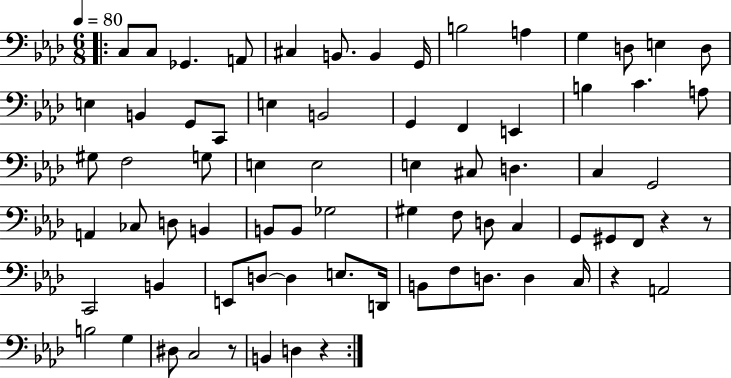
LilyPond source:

{
  \clef bass
  \numericTimeSignature
  \time 6/8
  \key aes \major
  \tempo 4 = 80
  \repeat volta 2 { \bar ".|:" c8 c8 ges,4. a,8 | cis4 b,8. b,4 g,16 | b2 a4 | g4 d8 e4 d8 | \break e4 b,4 g,8 c,8 | e4 b,2 | g,4 f,4 e,4 | b4 c'4. a8 | \break gis8 f2 g8 | e4 e2 | e4 cis8 d4. | c4 g,2 | \break a,4 ces8 d8 b,4 | b,8 b,8 ges2 | gis4 f8 d8 c4 | g,8 gis,8 f,8 r4 r8 | \break c,2 b,4 | e,8 d8~ d4 e8. d,16 | b,8 f8 d8. d4 c16 | r4 a,2 | \break b2 g4 | dis8 c2 r8 | b,4 d4 r4 | }
}